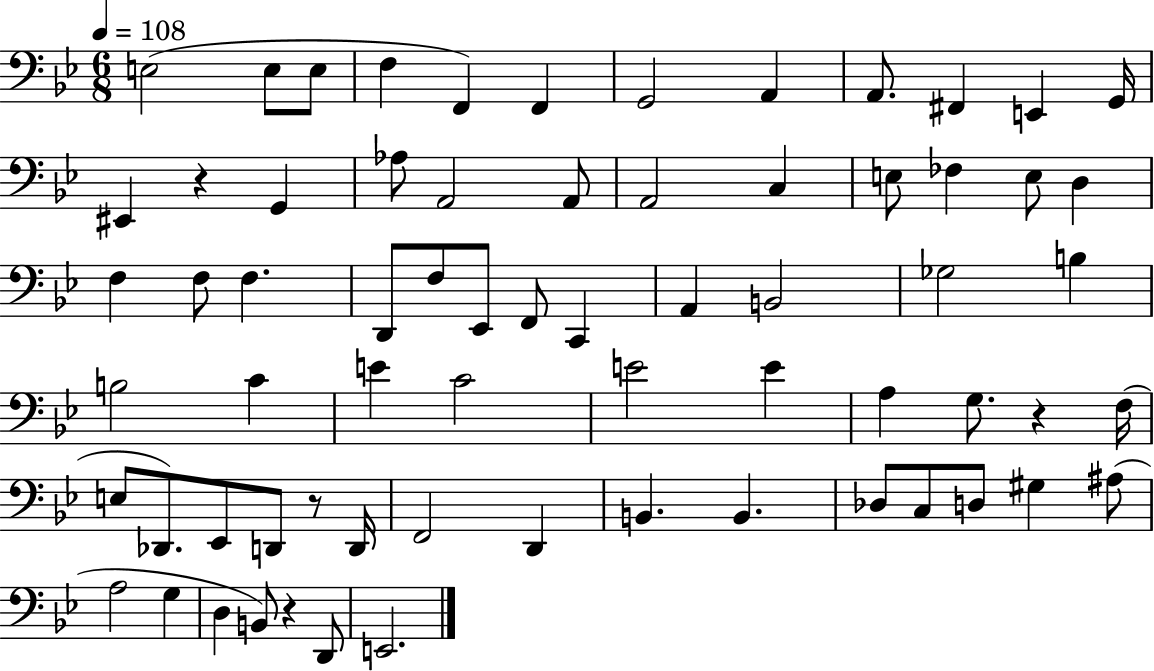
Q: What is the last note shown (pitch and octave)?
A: E2